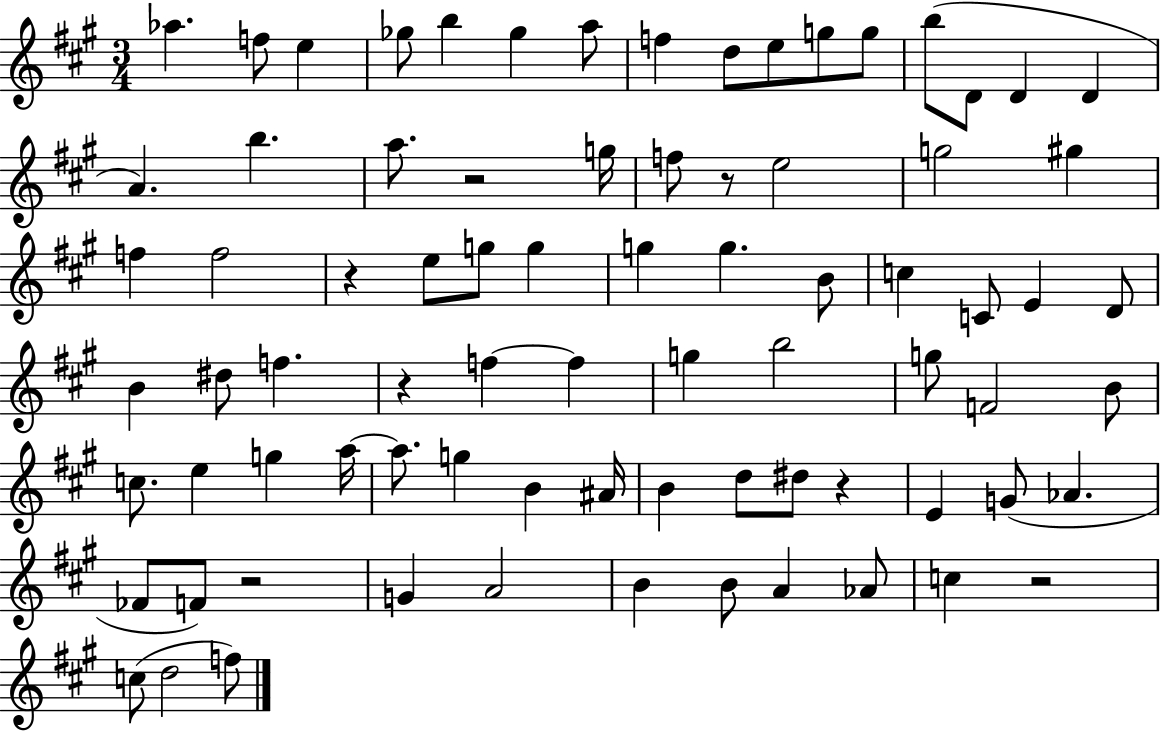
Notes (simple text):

Ab5/q. F5/e E5/q Gb5/e B5/q Gb5/q A5/e F5/q D5/e E5/e G5/e G5/e B5/e D4/e D4/q D4/q A4/q. B5/q. A5/e. R/h G5/s F5/e R/e E5/h G5/h G#5/q F5/q F5/h R/q E5/e G5/e G5/q G5/q G5/q. B4/e C5/q C4/e E4/q D4/e B4/q D#5/e F5/q. R/q F5/q F5/q G5/q B5/h G5/e F4/h B4/e C5/e. E5/q G5/q A5/s A5/e. G5/q B4/q A#4/s B4/q D5/e D#5/e R/q E4/q G4/e Ab4/q. Fb4/e F4/e R/h G4/q A4/h B4/q B4/e A4/q Ab4/e C5/q R/h C5/e D5/h F5/e